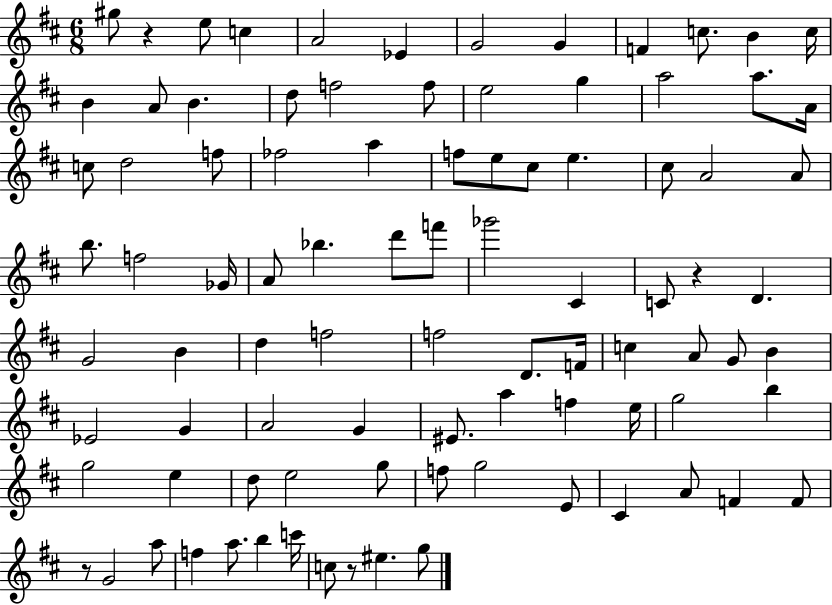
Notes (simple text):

G#5/e R/q E5/e C5/q A4/h Eb4/q G4/h G4/q F4/q C5/e. B4/q C5/s B4/q A4/e B4/q. D5/e F5/h F5/e E5/h G5/q A5/h A5/e. A4/s C5/e D5/h F5/e Fb5/h A5/q F5/e E5/e C#5/e E5/q. C#5/e A4/h A4/e B5/e. F5/h Gb4/s A4/e Bb5/q. D6/e F6/e Gb6/h C#4/q C4/e R/q D4/q. G4/h B4/q D5/q F5/h F5/h D4/e. F4/s C5/q A4/e G4/e B4/q Eb4/h G4/q A4/h G4/q E#4/e. A5/q F5/q E5/s G5/h B5/q G5/h E5/q D5/e E5/h G5/e F5/e G5/h E4/e C#4/q A4/e F4/q F4/e R/e G4/h A5/e F5/q A5/e. B5/q C6/s C5/e R/e E#5/q. G5/e